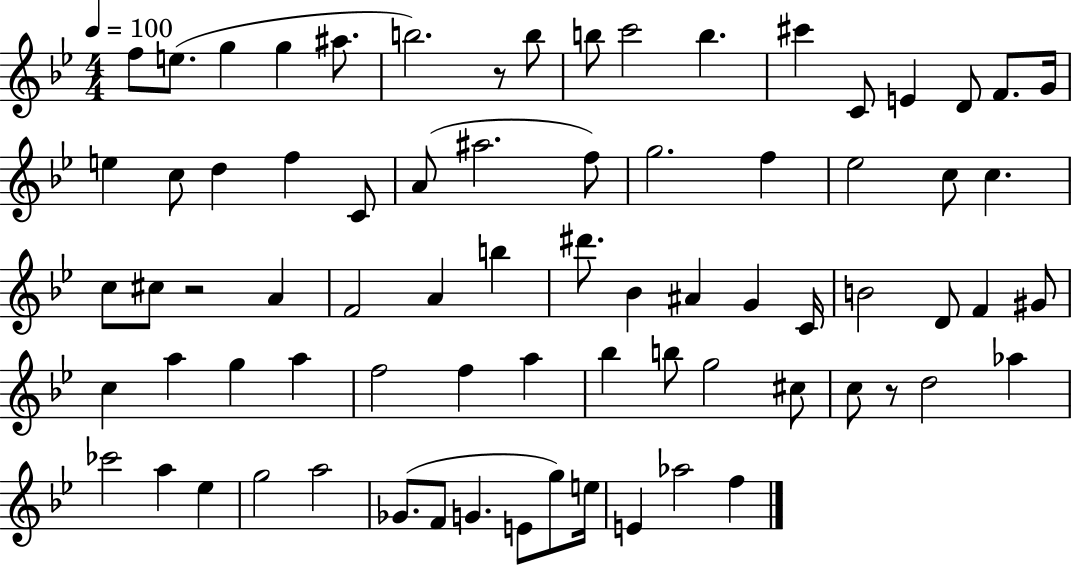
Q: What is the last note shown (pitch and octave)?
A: F5